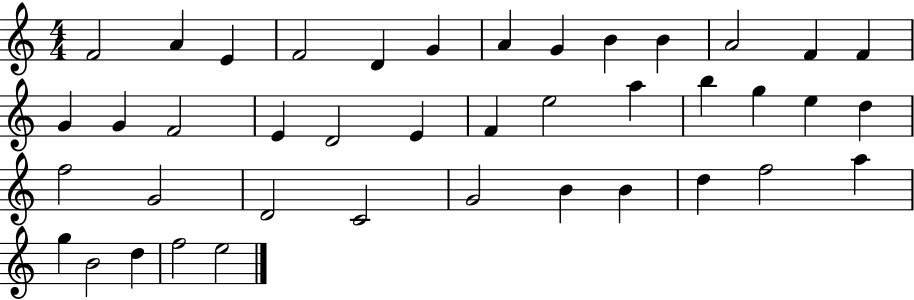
F4/h A4/q E4/q F4/h D4/q G4/q A4/q G4/q B4/q B4/q A4/h F4/q F4/q G4/q G4/q F4/h E4/q D4/h E4/q F4/q E5/h A5/q B5/q G5/q E5/q D5/q F5/h G4/h D4/h C4/h G4/h B4/q B4/q D5/q F5/h A5/q G5/q B4/h D5/q F5/h E5/h